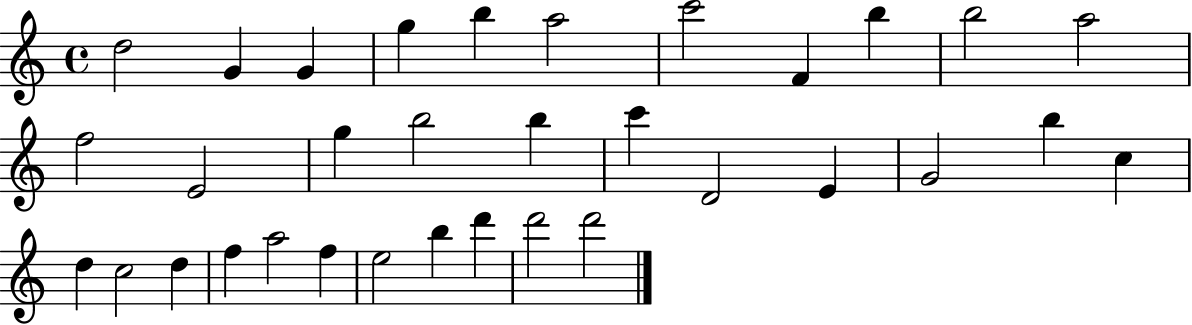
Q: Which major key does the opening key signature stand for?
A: C major